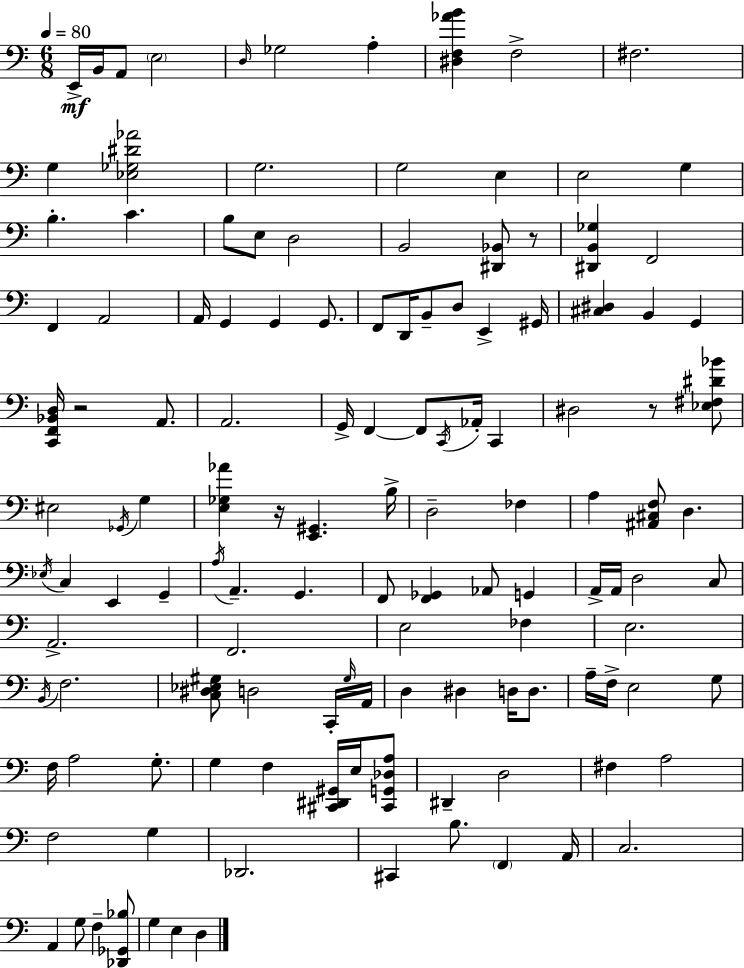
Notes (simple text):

E2/s B2/s A2/e E3/h {D3/s} Gb3/h A3/q [D#3,F3,Ab4,B4]/q F3/h F#3/h. G3/q [Eb3,Gb3,D#4,Ab4]/h G3/h. G3/h E3/q E3/h G3/q B3/q. C4/q. B3/e E3/e D3/h B2/h [D#2,Bb2]/e R/e [D#2,B2,Gb3]/q F2/h F2/q A2/h A2/s G2/q G2/q G2/e. F2/e D2/s B2/e D3/e E2/q G#2/s [C#3,D#3]/q B2/q G2/q [C2,F2,Bb2,D3]/s R/h A2/e. A2/h. G2/s F2/q F2/e {C2/s} Ab2/s C2/q D#3/h R/e [Eb3,F#3,D#4,Bb4]/e E#3/h {Gb2/s} G3/q [E3,Gb3,Ab4]/q R/s [E2,G#2]/q. B3/s D3/h Fb3/q A3/q [A#2,C#3,F3]/e D3/q. {Eb3/s} C3/q E2/q G2/q {A3/s} A2/q. G2/q. F2/e [F2,Gb2]/q Ab2/e G2/q A2/s A2/s D3/h C3/e A2/h. F2/h. E3/h Fb3/q E3/h. {B2/s} F3/h. [C3,D#3,Eb3,G#3]/e D3/h C2/s {G#3/s} A2/s D3/q D#3/q D3/s D3/e. A3/s F3/s E3/h G3/e F3/s A3/h G3/e. G3/q F3/q [C#2,D#2,G#2]/s E3/s [C#2,G2,Db3,A3]/e D#2/q D3/h F#3/q A3/h F3/h G3/q Db2/h. C#2/q B3/e. F2/q A2/s C3/h. A2/q G3/e F3/q [Db2,Gb2,Bb3]/e G3/q E3/q D3/q